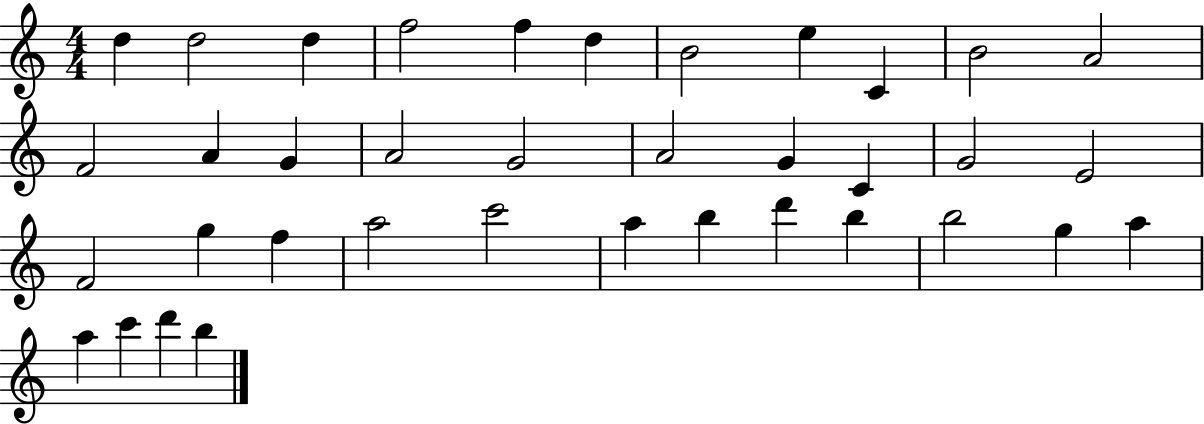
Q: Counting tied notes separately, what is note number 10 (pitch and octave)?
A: B4